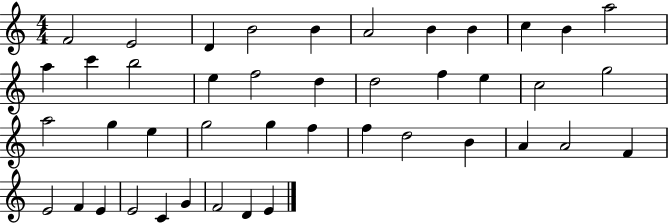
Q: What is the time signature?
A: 4/4